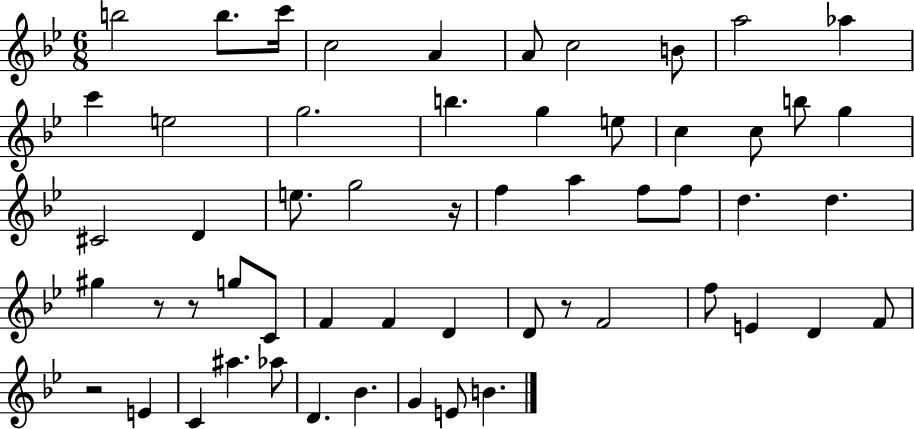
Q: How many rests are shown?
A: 5